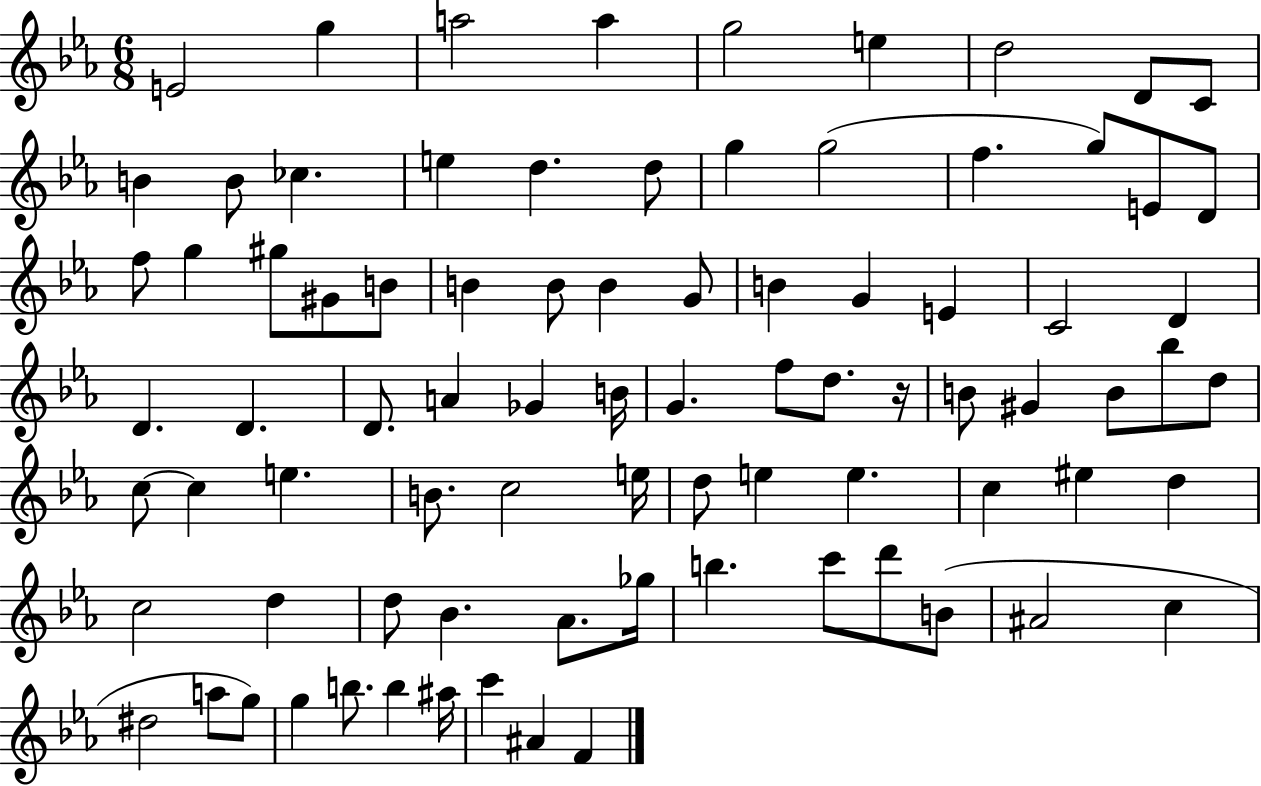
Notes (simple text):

E4/h G5/q A5/h A5/q G5/h E5/q D5/h D4/e C4/e B4/q B4/e Cb5/q. E5/q D5/q. D5/e G5/q G5/h F5/q. G5/e E4/e D4/e F5/e G5/q G#5/e G#4/e B4/e B4/q B4/e B4/q G4/e B4/q G4/q E4/q C4/h D4/q D4/q. D4/q. D4/e. A4/q Gb4/q B4/s G4/q. F5/e D5/e. R/s B4/e G#4/q B4/e Bb5/e D5/e C5/e C5/q E5/q. B4/e. C5/h E5/s D5/e E5/q E5/q. C5/q E#5/q D5/q C5/h D5/q D5/e Bb4/q. Ab4/e. Gb5/s B5/q. C6/e D6/e B4/e A#4/h C5/q D#5/h A5/e G5/e G5/q B5/e. B5/q A#5/s C6/q A#4/q F4/q